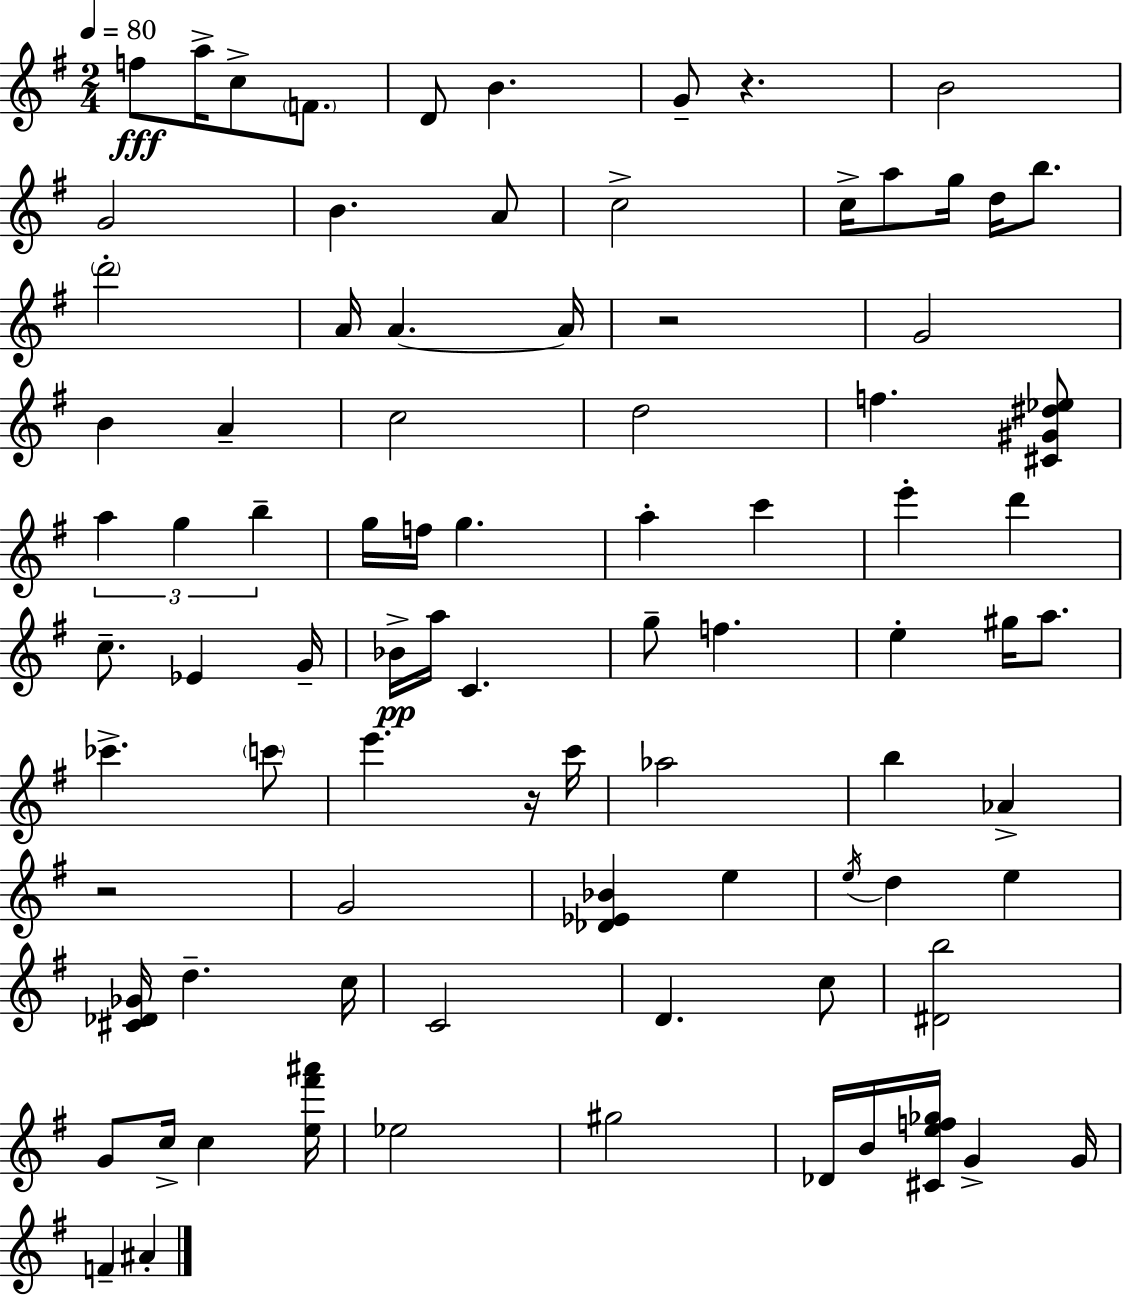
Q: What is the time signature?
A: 2/4